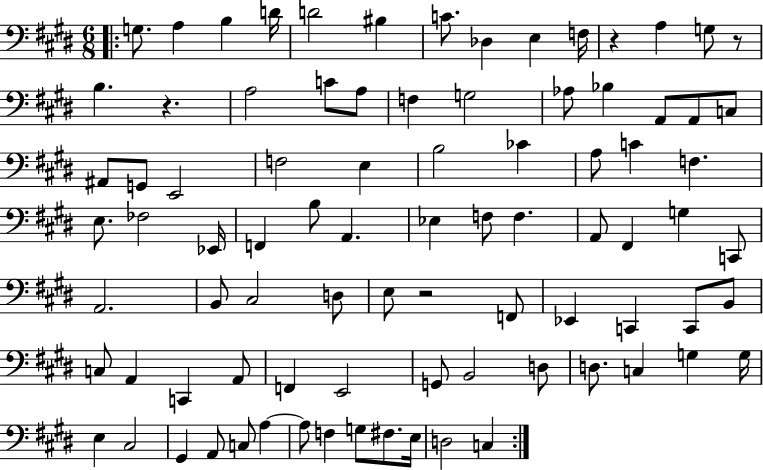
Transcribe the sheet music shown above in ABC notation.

X:1
T:
M:6/8
L:1/8
K:E clef=bass
|: =G,3/2 A,2 B,2 =D/2 | =D4 ^B,2 | =C3/2 _D,2 E,2 =F,/2 | z2 A,2 =G, z |
B,3 z3 | A,4 =C A, | =F,2 =G,4 | _A, _B,2 =A,, =A,, =C, |
^A,, =G,, E,,4 | =F,4 E,2 | B,4 _C2 | A, =C2 =F,3 |
E,3/2 _F,4 _E,,/2 | =F,,2 B, A,,3 | _E,2 =F, =F,3 | A,, F,,2 =G,2 =C,, |
A,,6 | B,, C,4 =D, | E, z4 =F,, | _E,,2 =C,,2 =C,, B,, |
=C, A,,2 =C,,2 A,, | =F,,2 E,,4 | =G,, B,,4 =D, | =D,3/2 =C,2 =G,2 =G,/2 |
E,2 C,4 | G,,2 A,, =C, A,2- | A, =F,2 =G, ^F,3/2 E,/2 | =D,4 =C,2 :|